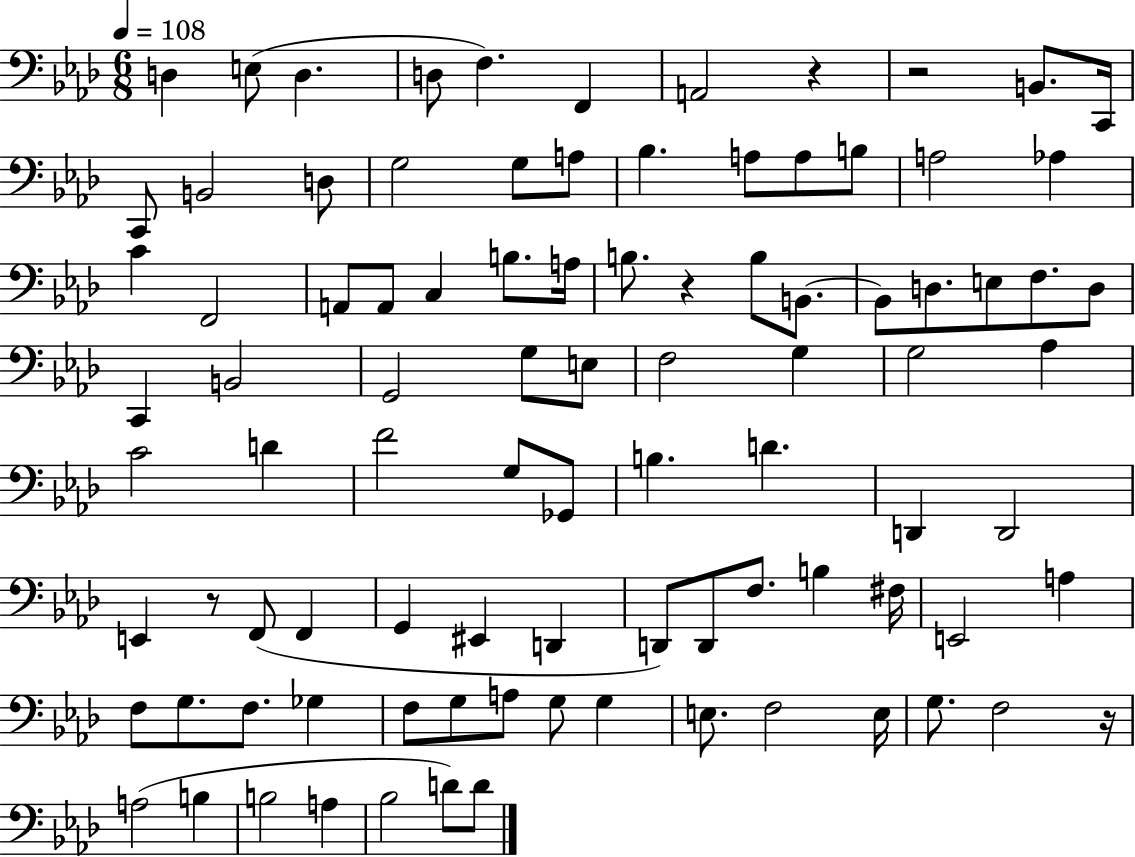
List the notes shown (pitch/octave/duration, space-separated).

D3/q E3/e D3/q. D3/e F3/q. F2/q A2/h R/q R/h B2/e. C2/s C2/e B2/h D3/e G3/h G3/e A3/e Bb3/q. A3/e A3/e B3/e A3/h Ab3/q C4/q F2/h A2/e A2/e C3/q B3/e. A3/s B3/e. R/q B3/e B2/e. B2/e D3/e. E3/e F3/e. D3/e C2/q B2/h G2/h G3/e E3/e F3/h G3/q G3/h Ab3/q C4/h D4/q F4/h G3/e Gb2/e B3/q. D4/q. D2/q D2/h E2/q R/e F2/e F2/q G2/q E#2/q D2/q D2/e D2/e F3/e. B3/q F#3/s E2/h A3/q F3/e G3/e. F3/e. Gb3/q F3/e G3/e A3/e G3/e G3/q E3/e. F3/h E3/s G3/e. F3/h R/s A3/h B3/q B3/h A3/q Bb3/h D4/e D4/e